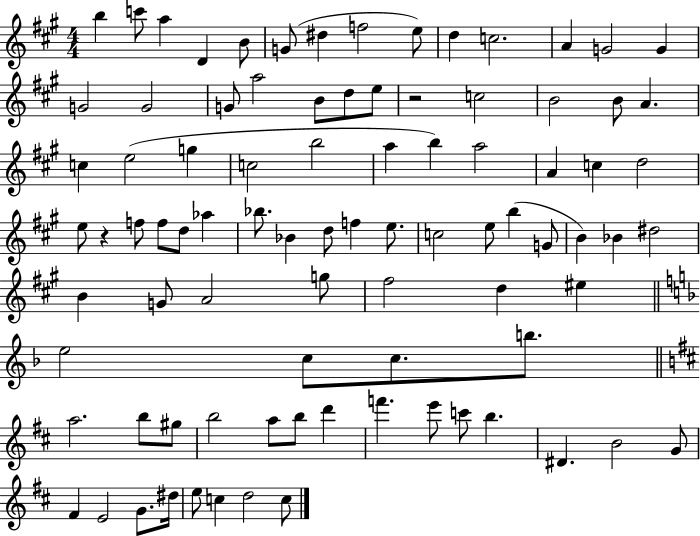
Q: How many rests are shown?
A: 2